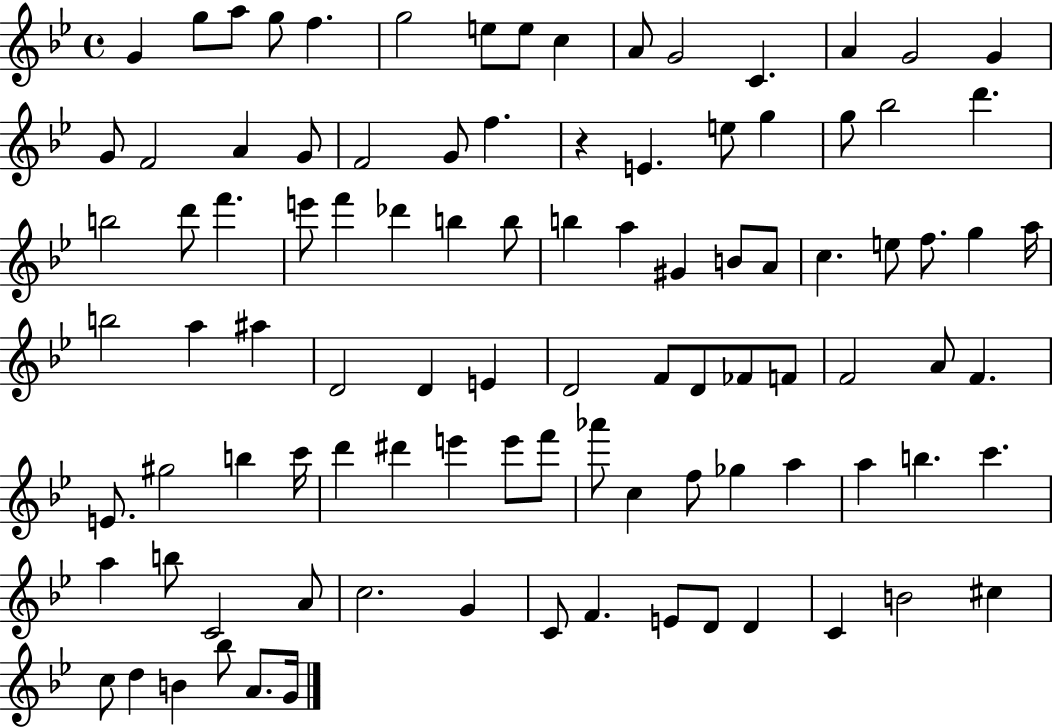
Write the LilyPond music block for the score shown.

{
  \clef treble
  \time 4/4
  \defaultTimeSignature
  \key bes \major
  g'4 g''8 a''8 g''8 f''4. | g''2 e''8 e''8 c''4 | a'8 g'2 c'4. | a'4 g'2 g'4 | \break g'8 f'2 a'4 g'8 | f'2 g'8 f''4. | r4 e'4. e''8 g''4 | g''8 bes''2 d'''4. | \break b''2 d'''8 f'''4. | e'''8 f'''4 des'''4 b''4 b''8 | b''4 a''4 gis'4 b'8 a'8 | c''4. e''8 f''8. g''4 a''16 | \break b''2 a''4 ais''4 | d'2 d'4 e'4 | d'2 f'8 d'8 fes'8 f'8 | f'2 a'8 f'4. | \break e'8. gis''2 b''4 c'''16 | d'''4 dis'''4 e'''4 e'''8 f'''8 | aes'''8 c''4 f''8 ges''4 a''4 | a''4 b''4. c'''4. | \break a''4 b''8 c'2 a'8 | c''2. g'4 | c'8 f'4. e'8 d'8 d'4 | c'4 b'2 cis''4 | \break c''8 d''4 b'4 bes''8 a'8. g'16 | \bar "|."
}